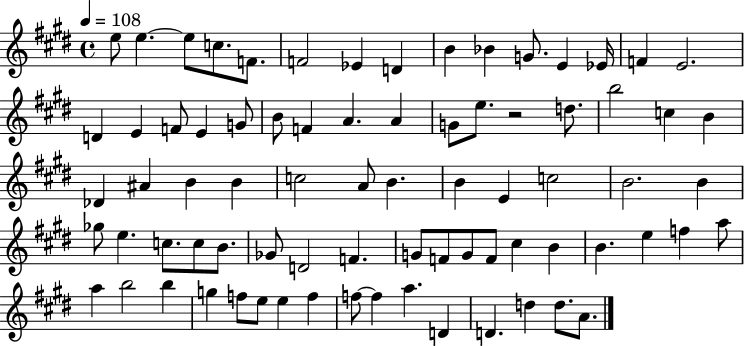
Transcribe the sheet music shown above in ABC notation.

X:1
T:
M:C
L:1/8
Q:1/4=108
K:E
e e3- e =c3/2 =F3/2 | =F4 _E2 =D2 | B2 _B2 =G3/2 E2 _E/2 | =F2 E6 |
=D2 E2 =F E2 =G | B =F2 A3 A2 | =G e3/2 z4 =d3/2 | b4 =c2 B2 |
_D2 ^A2 B2 B2 | =c4 A B3 | B2 E2 =c4 | B6 B2 |
_g e3 =c3/2 =c B3/2 | _G =D4 =F3 | =G =F =G =F c2 B2 | B3 e2 =f2 a |
a2 b4 b2 | =g2 =f e e2 =f2 | =f- =f2 a3 =D2 | =D3 =d2 =d3/2 A3/2 |]